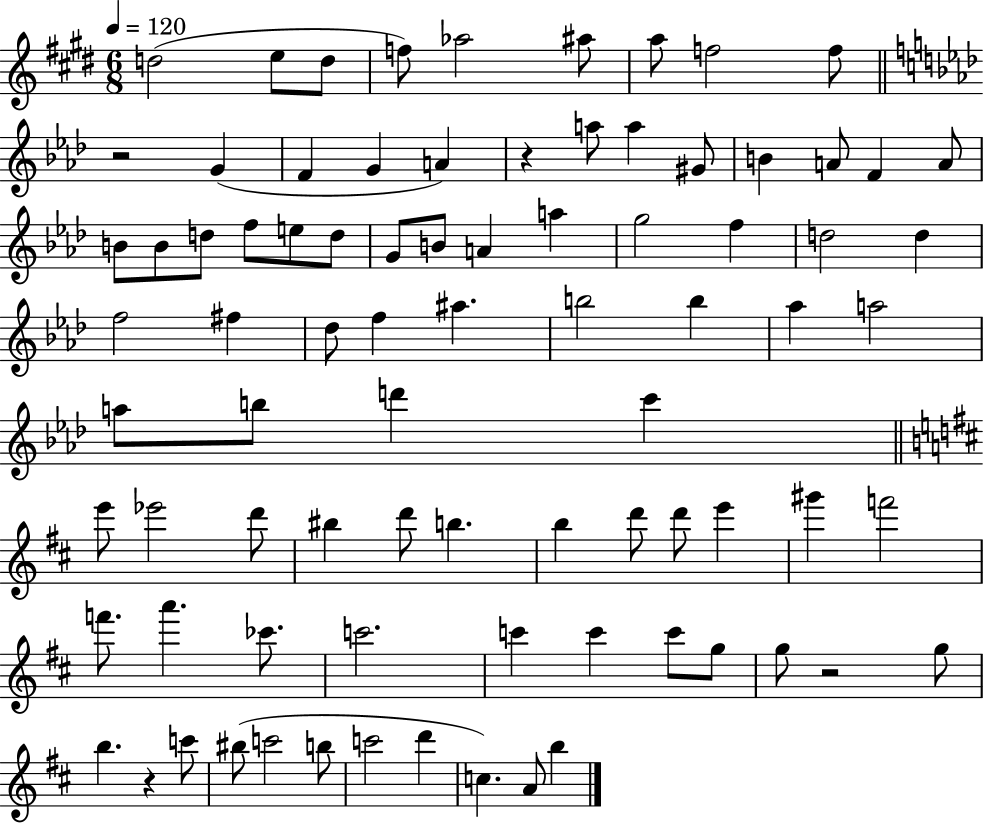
{
  \clef treble
  \numericTimeSignature
  \time 6/8
  \key e \major
  \tempo 4 = 120
  d''2( e''8 d''8 | f''8) aes''2 ais''8 | a''8 f''2 f''8 | \bar "||" \break \key aes \major r2 g'4( | f'4 g'4 a'4) | r4 a''8 a''4 gis'8 | b'4 a'8 f'4 a'8 | \break b'8 b'8 d''8 f''8 e''8 d''8 | g'8 b'8 a'4 a''4 | g''2 f''4 | d''2 d''4 | \break f''2 fis''4 | des''8 f''4 ais''4. | b''2 b''4 | aes''4 a''2 | \break a''8 b''8 d'''4 c'''4 | \bar "||" \break \key d \major e'''8 ees'''2 d'''8 | bis''4 d'''8 b''4. | b''4 d'''8 d'''8 e'''4 | gis'''4 f'''2 | \break f'''8. a'''4. ces'''8. | c'''2. | c'''4 c'''4 c'''8 g''8 | g''8 r2 g''8 | \break b''4. r4 c'''8 | bis''8( c'''2 b''8 | c'''2 d'''4 | c''4.) a'8 b''4 | \break \bar "|."
}